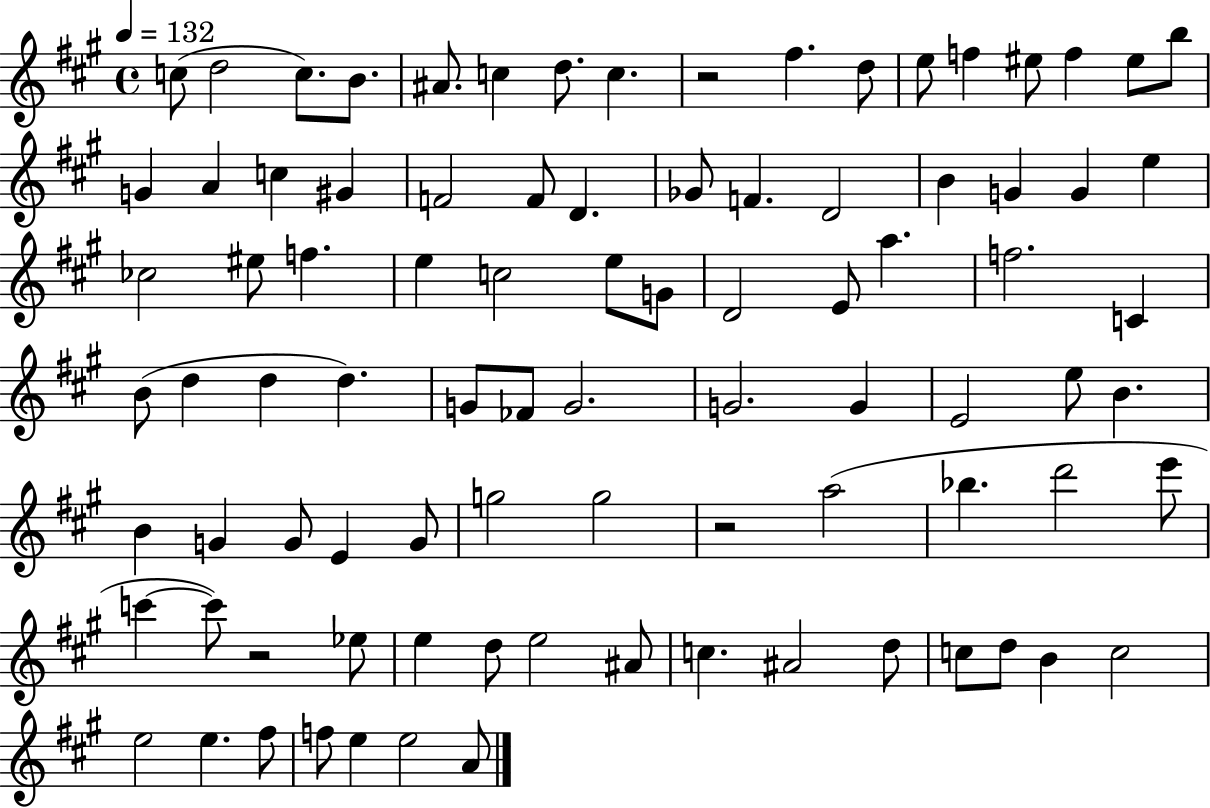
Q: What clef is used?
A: treble